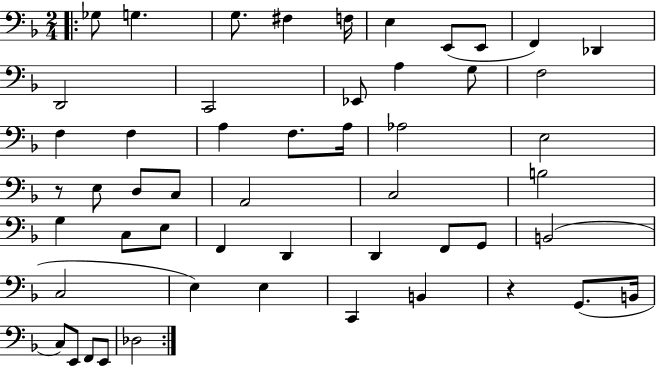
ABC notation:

X:1
T:
M:2/4
L:1/8
K:F clef=bass
|: _G, =G,3 | G,3/2 ^F,2 =F,/2 | E,2 (E,, E,, | F,,2) _D,,2 |
D,,4 | C,,4 | _E,, A,2 G, | F,4 |
F,2 F,2 | A,2 F,3/2 A,/2 | _A,4 | E,4 |
z E, D, C, | A,,4 | C,4 | =B,4 |
G,2 C, E, | F,,2 D,,2 | D,,2 F,, G,, | (=B,,4 |
C,4 | E,2) E,2 | C,,2 =B,,2 | z2 (G,,3/2 =B,,/2 |
C,) E,, F,, E,, | _D,4 :|